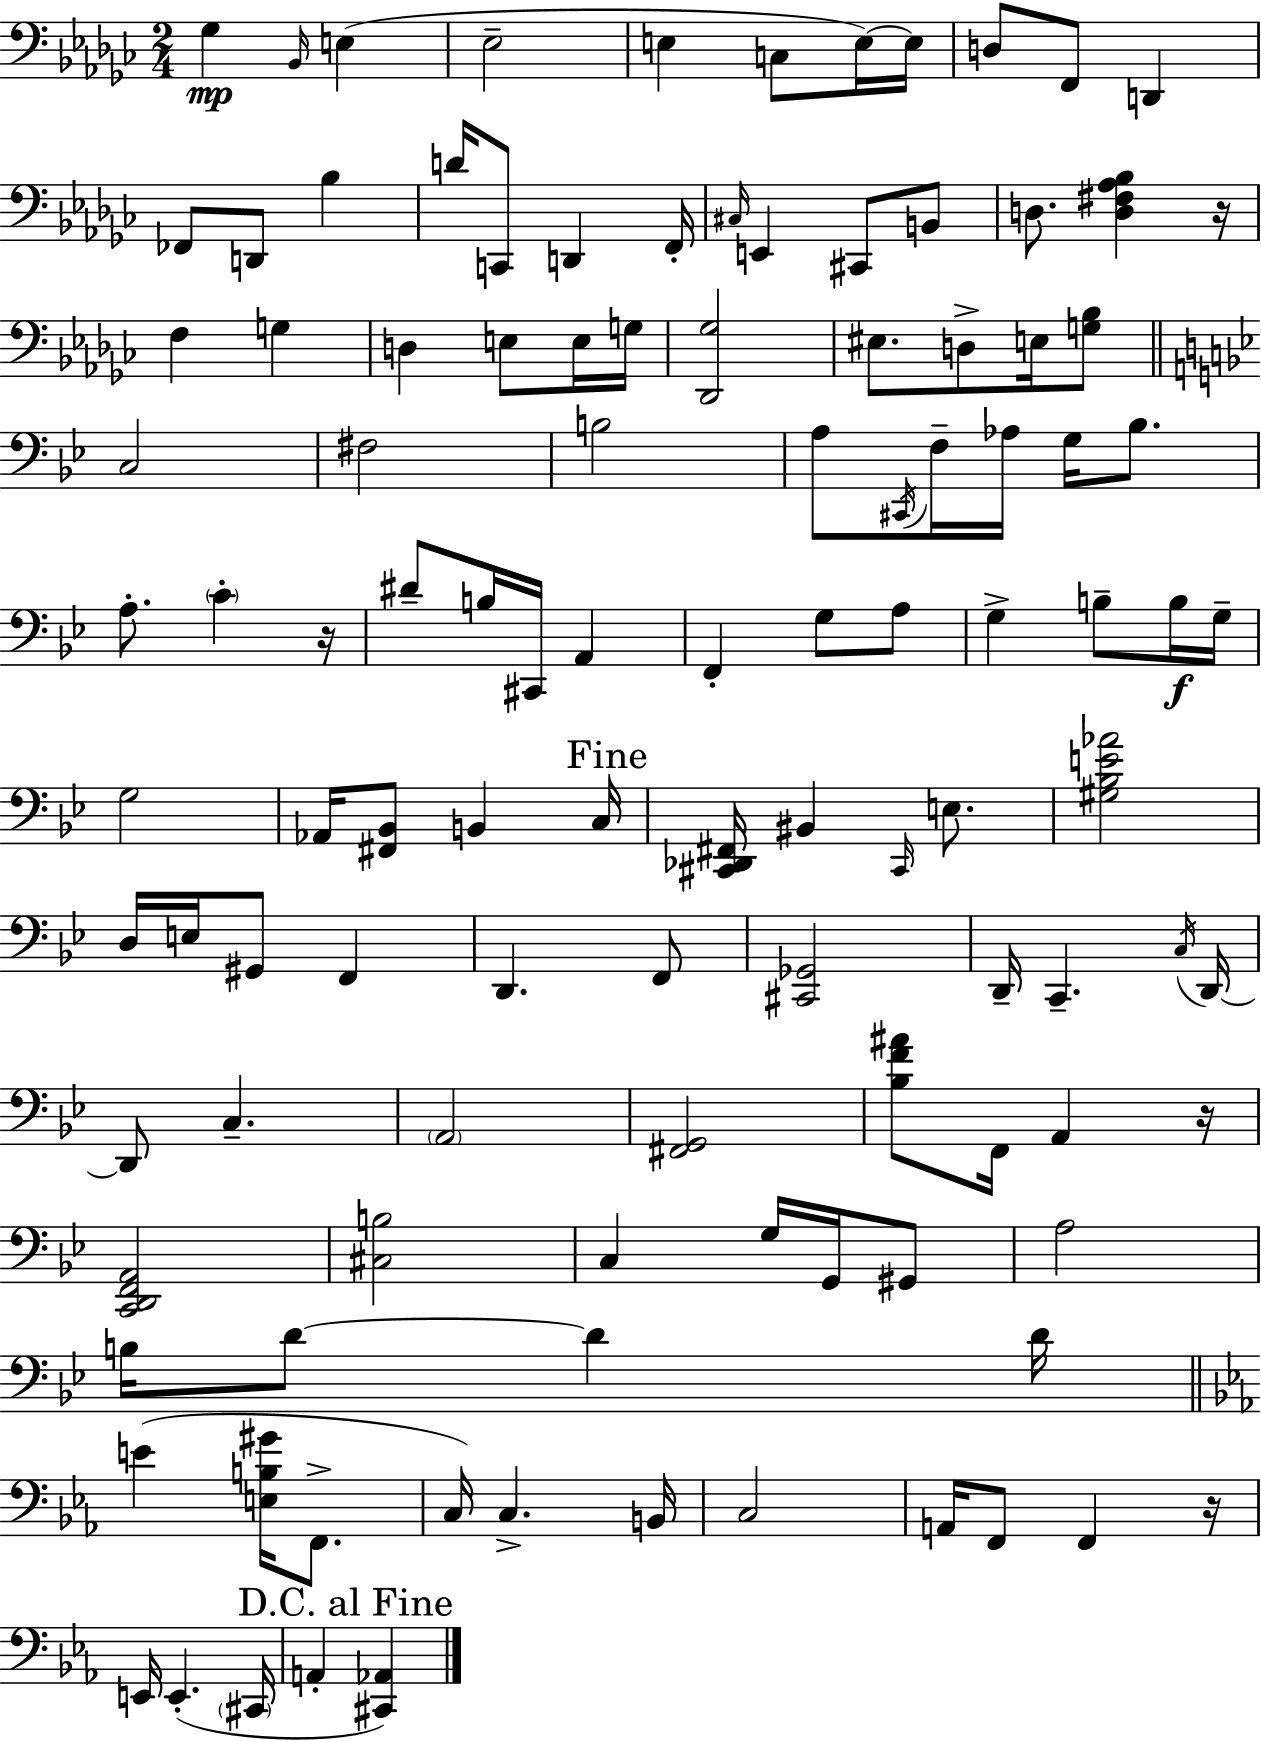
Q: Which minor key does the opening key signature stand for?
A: Eb minor